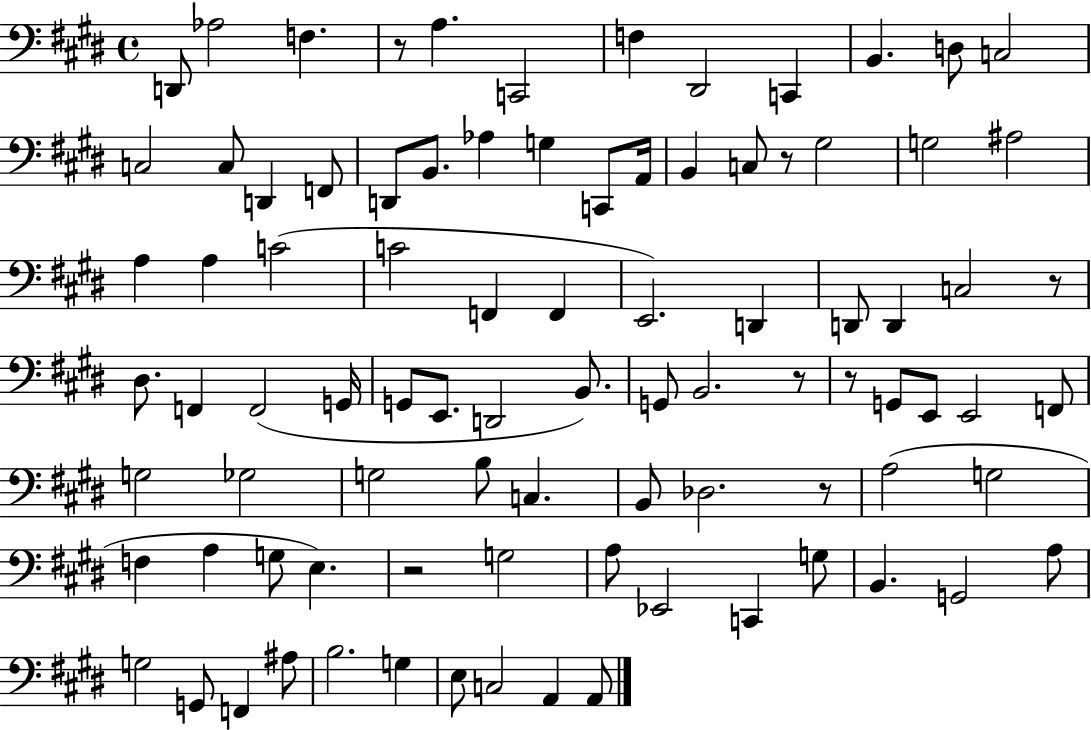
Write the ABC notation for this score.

X:1
T:
M:C
L:1/8
K:E clef=bass
=D,, _A,4 =F,3 | z A,3 =C,,4 | =F,2 D,,4 =C,,2 | B,,3 =D, =C,4 |
=C,4 =C, =D,,2 =F,, | =D,, B,,3/2 _A,2 =G,2 =C,, =A,,/2 | B,,2 =C, z G,4 | =G,4 ^A,4 |
A,2 A,2 (=C4 | =C4 =F,,2 =F,,2 | E,,6) =D,,2 | =D,, =D,,2 =C,4 z |
D,3/2 =F,,2 (=F,,4 =G,,/2 | =G,, E,,3/2 =D,,4 B,,3/2) | =G,, B,,6 z | z =G,, E,, E,,4 =F,, |
=G,4 _G,4 | =G,4 B, =C,3 | B,, _D,6 z | (A,4 =G,4 |
=F,2 A,2 =G, E,3) | z4 =G,4 | A, _E,,4 =C,,2 =G, | B,,3 =G,,4 A, |
=G,4 =G,, =F,,2 ^A, | B,6 =G,2 | E, =C,4 A,,2 A,, |]